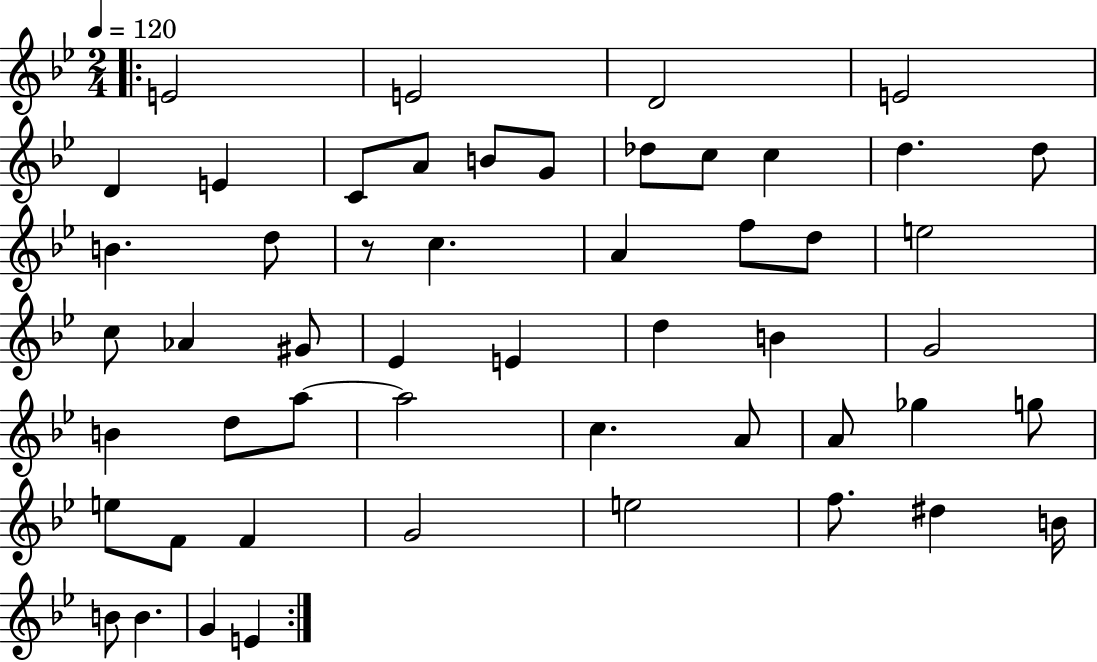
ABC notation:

X:1
T:
M:2/4
L:1/8
Q:1/4=120
K:Bb
|: =E4 | =E4 | D4 | =E4 |
D2 =E2 | C A =B G | _d c c2 | d3 d |
=B3 d | z c3 | A2 f d | =e4 |
c _A2 ^G | E2 =E2 | d2 =B2 | G4 |
=B2 d a- | a4 | c3 A | A _g2 =g |
=e F F2 | G4 | =e4 | f3/2 ^d2 =B/2 |
=B =B3 | G2 =E2 :|